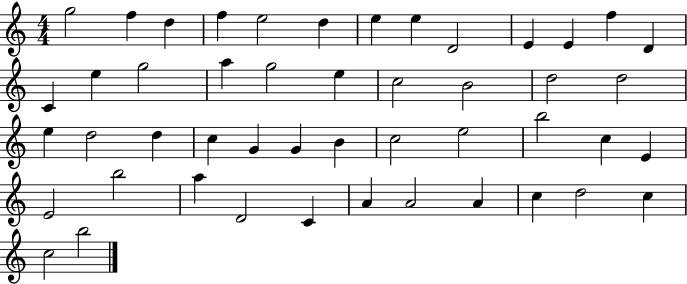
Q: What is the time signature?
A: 4/4